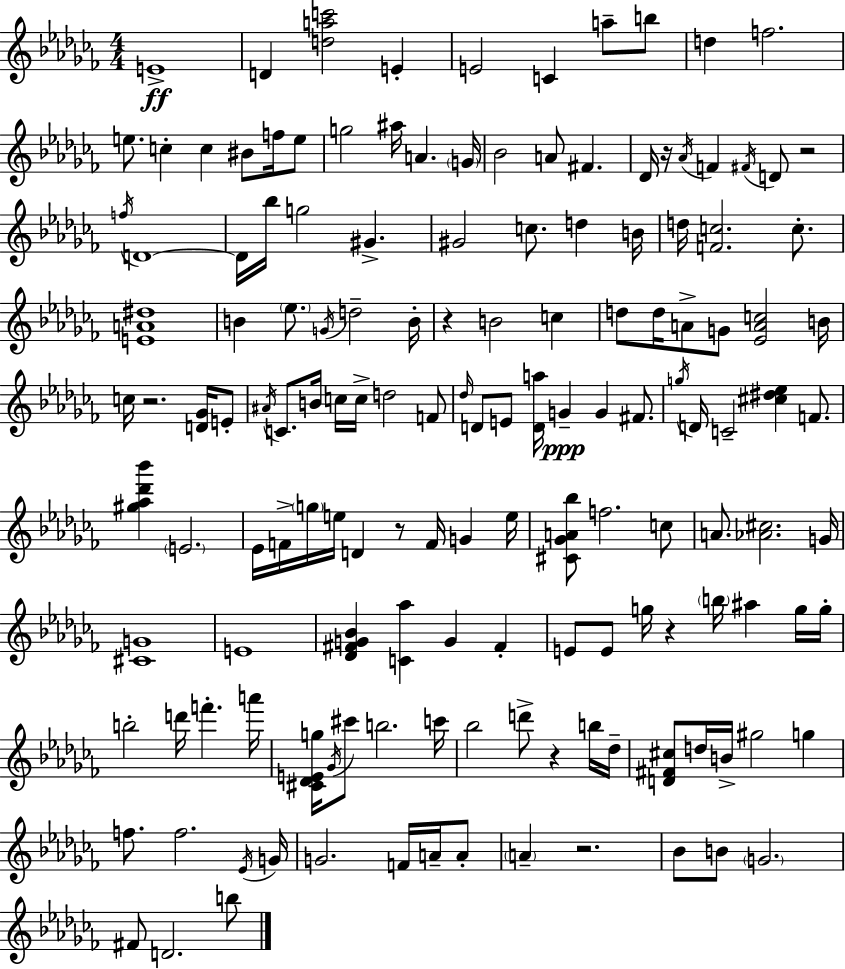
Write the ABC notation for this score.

X:1
T:
M:4/4
L:1/8
K:Abm
!ff!!accent!=E8 | =D2 [=d=a=c']4 .=E2 | =E4 =C2 !tenuto!=a =b | =d2 =f6 |
=e3/2 .=c2 =c2 ^B =f/2 =e | =g4 ^a/2 =A3 =G/2 | B4 =A ^F3 | D/2 z/2 {/A/2} =F2 {/^F/2} =D z4 |
{/=f/2} =D8- | =D/2 b/2 =g4 !accent!^G3 | ^G4 =c3/2 =d2 =B/2 | =d/2 [=F=c]6 .=c3/2 |
[=E=A^d]8 | =B2 e3/2 {/=G/2} !tenuto!=d4 .=B/2 | z2 =B4 =c2 | =d =d/2 !accent!=A =G [E=A=c]4 =B/2 |
=c/2 z6 [=DG]/2 .=E | {/^A/2} =C3/2 =B/2 =c/2 !accent!=c/2 =d4 =F | {d/2} =D =E [=D=a]/2 !ppp!!tenuto!=G2 =G2 ^F3/2 | {/=g/2} =D/2 !tenuto!=C4 [^c^de]2 =F3/2 |
[^gad'b']2 =E6 | E/2 !accent!=F/2 =g/2 =e/2 =D2 z =F/2 =G2 =e/2 | [^CG=Ab] =f6 =c | =A3/2 [_A^c]6 =G/2 |
[^C=G]8 | =E8 | [D^F=GB]2 [=Ca]2 =G2 .^F2 | =E =E =g/2 z2 =b/2 ^a2 =g/2 .=g/2 |
.=b4 =d'/2 .=f'3 =a'/2 | [^CD=E=g]/2 {/_G/2} ^c' =b6 =c'/2 | b4 !accent!=d' z2 =b/2 !tenuto!_d/2 | [=D^F^c] =d/2 !accent!=B/2 ^g4 =g2 |
=f3/2 =f6 {/E/2} =G/2 | =G6 =F/2 !tenuto!=A/2 .=A | !tenuto!=A2 z6 | B =B =G6 |
^F =D6 =b |]